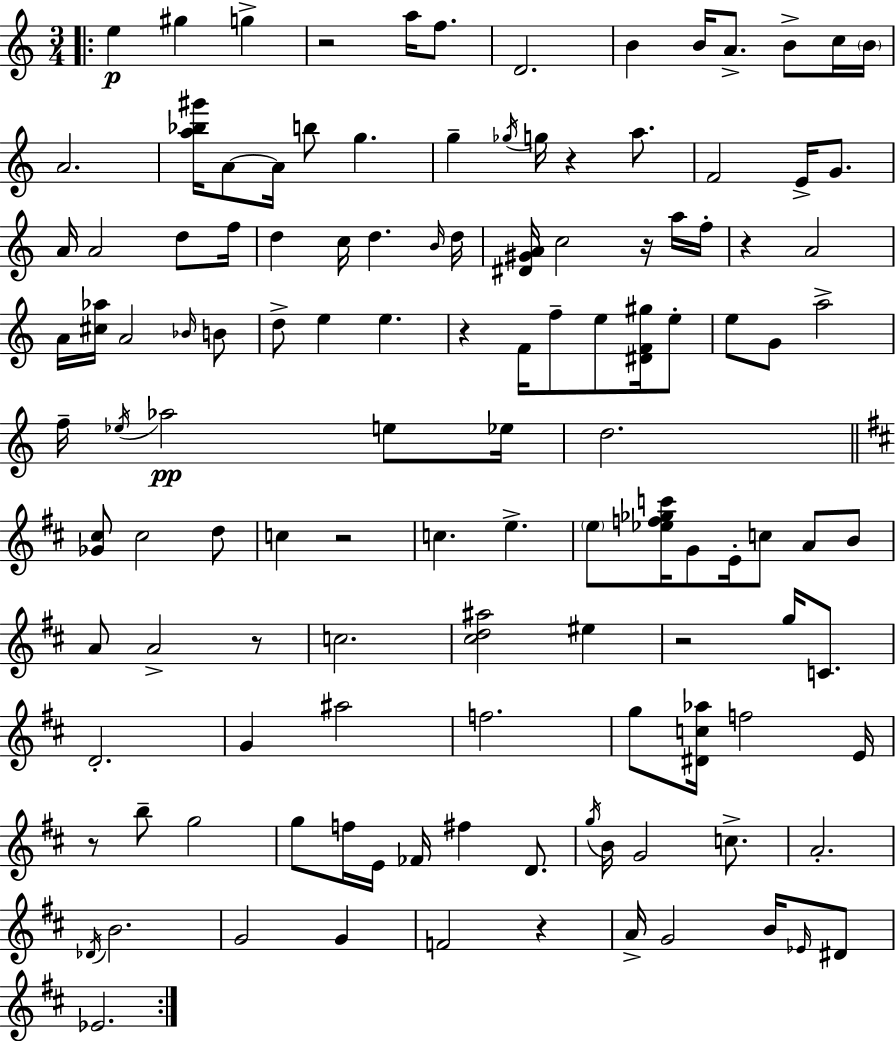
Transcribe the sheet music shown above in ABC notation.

X:1
T:
M:3/4
L:1/8
K:C
|: !p!e2 ^g2 !accent!=g2 | z4 a/2 f3/2 | D6 | B2 B/2 !accent!A3/2 !accent!B c/2 B/2 |
A6 | [a_b^g']/2 A- A/2 =b =g3 | !tenuto!g2 {/_g/2} =g/2 z2 a3/2 | F4 !accent!E/2 G3/2 |
A/2 A4 d f/2 | d2 c/2 d3 {B/2} d/2 | [^D^GA]/2 c4 z/2 a/2 .f/2 | z2 A4 |
A/2 [^c_a]/2 =A4 {_B/2} =B | !accent!d e2 e3 | z2 F/2 !tenuto!f e [^DF^g]/2 .e | e G !accent!a4 |
!tenuto!f/2 {/_e/2} !pp!_a4 =e _e/2 | d6 ||
K:D
[_Gc] c4 d | =c2 z4 | =c3 !accent!e3 | e [_e=f_g=c']/2 =G .=E/2 =c A B |
A !accent!A4 z | =c6 | [cd^a]4 ^e2 | z4 g/2 =C3/2 |
.D6 | G2 ^a4 | =f6 | g [^D=c_a]/2 =f4 E/2 |
z !tenuto!b g4 | g =f/2 E/2 _F/2 ^f2 D3/2 | {/g/2} B/2 G4 !accent!=c3/2 | .A6 |
{/_D/2} B6 | G4 G2 | =F4 z2 | !accent!A/2 G4 B/2 {_E/2} ^D |
_E6 :|